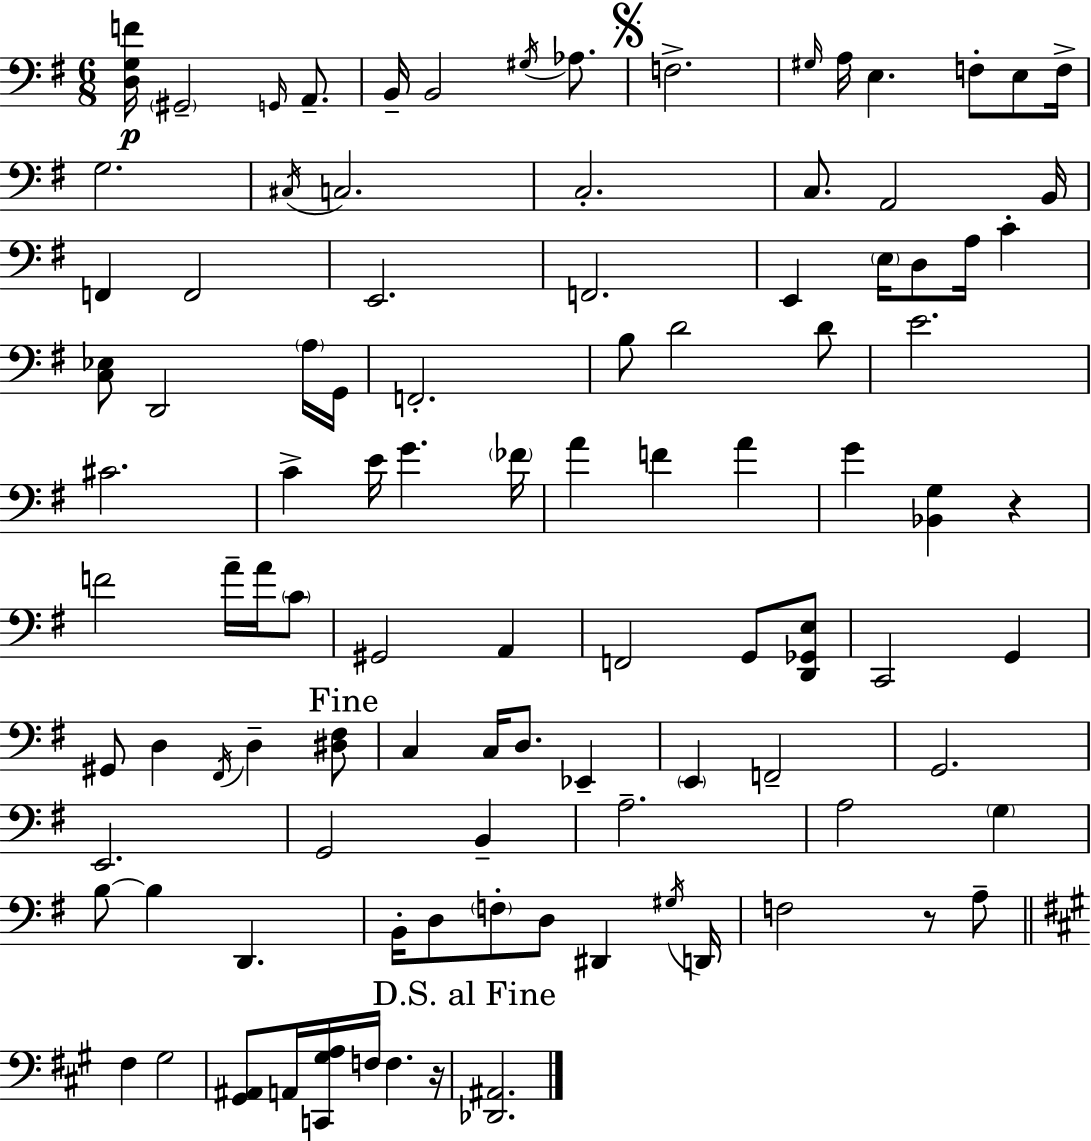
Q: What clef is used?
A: bass